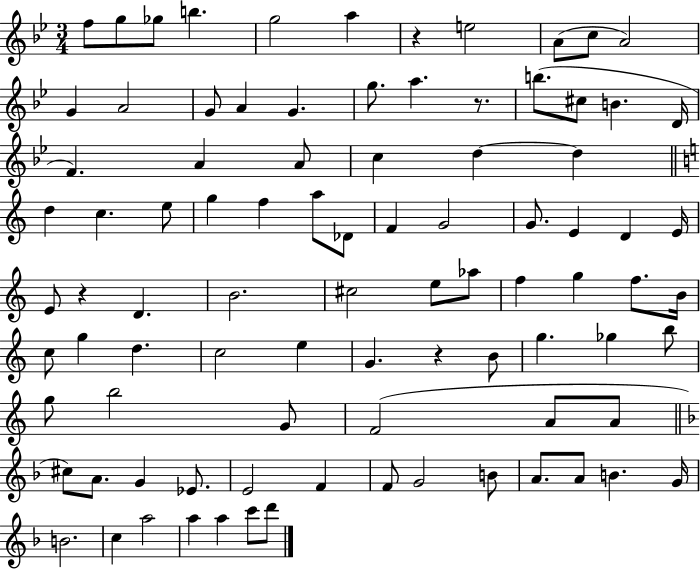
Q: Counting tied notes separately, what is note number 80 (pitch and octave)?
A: B4